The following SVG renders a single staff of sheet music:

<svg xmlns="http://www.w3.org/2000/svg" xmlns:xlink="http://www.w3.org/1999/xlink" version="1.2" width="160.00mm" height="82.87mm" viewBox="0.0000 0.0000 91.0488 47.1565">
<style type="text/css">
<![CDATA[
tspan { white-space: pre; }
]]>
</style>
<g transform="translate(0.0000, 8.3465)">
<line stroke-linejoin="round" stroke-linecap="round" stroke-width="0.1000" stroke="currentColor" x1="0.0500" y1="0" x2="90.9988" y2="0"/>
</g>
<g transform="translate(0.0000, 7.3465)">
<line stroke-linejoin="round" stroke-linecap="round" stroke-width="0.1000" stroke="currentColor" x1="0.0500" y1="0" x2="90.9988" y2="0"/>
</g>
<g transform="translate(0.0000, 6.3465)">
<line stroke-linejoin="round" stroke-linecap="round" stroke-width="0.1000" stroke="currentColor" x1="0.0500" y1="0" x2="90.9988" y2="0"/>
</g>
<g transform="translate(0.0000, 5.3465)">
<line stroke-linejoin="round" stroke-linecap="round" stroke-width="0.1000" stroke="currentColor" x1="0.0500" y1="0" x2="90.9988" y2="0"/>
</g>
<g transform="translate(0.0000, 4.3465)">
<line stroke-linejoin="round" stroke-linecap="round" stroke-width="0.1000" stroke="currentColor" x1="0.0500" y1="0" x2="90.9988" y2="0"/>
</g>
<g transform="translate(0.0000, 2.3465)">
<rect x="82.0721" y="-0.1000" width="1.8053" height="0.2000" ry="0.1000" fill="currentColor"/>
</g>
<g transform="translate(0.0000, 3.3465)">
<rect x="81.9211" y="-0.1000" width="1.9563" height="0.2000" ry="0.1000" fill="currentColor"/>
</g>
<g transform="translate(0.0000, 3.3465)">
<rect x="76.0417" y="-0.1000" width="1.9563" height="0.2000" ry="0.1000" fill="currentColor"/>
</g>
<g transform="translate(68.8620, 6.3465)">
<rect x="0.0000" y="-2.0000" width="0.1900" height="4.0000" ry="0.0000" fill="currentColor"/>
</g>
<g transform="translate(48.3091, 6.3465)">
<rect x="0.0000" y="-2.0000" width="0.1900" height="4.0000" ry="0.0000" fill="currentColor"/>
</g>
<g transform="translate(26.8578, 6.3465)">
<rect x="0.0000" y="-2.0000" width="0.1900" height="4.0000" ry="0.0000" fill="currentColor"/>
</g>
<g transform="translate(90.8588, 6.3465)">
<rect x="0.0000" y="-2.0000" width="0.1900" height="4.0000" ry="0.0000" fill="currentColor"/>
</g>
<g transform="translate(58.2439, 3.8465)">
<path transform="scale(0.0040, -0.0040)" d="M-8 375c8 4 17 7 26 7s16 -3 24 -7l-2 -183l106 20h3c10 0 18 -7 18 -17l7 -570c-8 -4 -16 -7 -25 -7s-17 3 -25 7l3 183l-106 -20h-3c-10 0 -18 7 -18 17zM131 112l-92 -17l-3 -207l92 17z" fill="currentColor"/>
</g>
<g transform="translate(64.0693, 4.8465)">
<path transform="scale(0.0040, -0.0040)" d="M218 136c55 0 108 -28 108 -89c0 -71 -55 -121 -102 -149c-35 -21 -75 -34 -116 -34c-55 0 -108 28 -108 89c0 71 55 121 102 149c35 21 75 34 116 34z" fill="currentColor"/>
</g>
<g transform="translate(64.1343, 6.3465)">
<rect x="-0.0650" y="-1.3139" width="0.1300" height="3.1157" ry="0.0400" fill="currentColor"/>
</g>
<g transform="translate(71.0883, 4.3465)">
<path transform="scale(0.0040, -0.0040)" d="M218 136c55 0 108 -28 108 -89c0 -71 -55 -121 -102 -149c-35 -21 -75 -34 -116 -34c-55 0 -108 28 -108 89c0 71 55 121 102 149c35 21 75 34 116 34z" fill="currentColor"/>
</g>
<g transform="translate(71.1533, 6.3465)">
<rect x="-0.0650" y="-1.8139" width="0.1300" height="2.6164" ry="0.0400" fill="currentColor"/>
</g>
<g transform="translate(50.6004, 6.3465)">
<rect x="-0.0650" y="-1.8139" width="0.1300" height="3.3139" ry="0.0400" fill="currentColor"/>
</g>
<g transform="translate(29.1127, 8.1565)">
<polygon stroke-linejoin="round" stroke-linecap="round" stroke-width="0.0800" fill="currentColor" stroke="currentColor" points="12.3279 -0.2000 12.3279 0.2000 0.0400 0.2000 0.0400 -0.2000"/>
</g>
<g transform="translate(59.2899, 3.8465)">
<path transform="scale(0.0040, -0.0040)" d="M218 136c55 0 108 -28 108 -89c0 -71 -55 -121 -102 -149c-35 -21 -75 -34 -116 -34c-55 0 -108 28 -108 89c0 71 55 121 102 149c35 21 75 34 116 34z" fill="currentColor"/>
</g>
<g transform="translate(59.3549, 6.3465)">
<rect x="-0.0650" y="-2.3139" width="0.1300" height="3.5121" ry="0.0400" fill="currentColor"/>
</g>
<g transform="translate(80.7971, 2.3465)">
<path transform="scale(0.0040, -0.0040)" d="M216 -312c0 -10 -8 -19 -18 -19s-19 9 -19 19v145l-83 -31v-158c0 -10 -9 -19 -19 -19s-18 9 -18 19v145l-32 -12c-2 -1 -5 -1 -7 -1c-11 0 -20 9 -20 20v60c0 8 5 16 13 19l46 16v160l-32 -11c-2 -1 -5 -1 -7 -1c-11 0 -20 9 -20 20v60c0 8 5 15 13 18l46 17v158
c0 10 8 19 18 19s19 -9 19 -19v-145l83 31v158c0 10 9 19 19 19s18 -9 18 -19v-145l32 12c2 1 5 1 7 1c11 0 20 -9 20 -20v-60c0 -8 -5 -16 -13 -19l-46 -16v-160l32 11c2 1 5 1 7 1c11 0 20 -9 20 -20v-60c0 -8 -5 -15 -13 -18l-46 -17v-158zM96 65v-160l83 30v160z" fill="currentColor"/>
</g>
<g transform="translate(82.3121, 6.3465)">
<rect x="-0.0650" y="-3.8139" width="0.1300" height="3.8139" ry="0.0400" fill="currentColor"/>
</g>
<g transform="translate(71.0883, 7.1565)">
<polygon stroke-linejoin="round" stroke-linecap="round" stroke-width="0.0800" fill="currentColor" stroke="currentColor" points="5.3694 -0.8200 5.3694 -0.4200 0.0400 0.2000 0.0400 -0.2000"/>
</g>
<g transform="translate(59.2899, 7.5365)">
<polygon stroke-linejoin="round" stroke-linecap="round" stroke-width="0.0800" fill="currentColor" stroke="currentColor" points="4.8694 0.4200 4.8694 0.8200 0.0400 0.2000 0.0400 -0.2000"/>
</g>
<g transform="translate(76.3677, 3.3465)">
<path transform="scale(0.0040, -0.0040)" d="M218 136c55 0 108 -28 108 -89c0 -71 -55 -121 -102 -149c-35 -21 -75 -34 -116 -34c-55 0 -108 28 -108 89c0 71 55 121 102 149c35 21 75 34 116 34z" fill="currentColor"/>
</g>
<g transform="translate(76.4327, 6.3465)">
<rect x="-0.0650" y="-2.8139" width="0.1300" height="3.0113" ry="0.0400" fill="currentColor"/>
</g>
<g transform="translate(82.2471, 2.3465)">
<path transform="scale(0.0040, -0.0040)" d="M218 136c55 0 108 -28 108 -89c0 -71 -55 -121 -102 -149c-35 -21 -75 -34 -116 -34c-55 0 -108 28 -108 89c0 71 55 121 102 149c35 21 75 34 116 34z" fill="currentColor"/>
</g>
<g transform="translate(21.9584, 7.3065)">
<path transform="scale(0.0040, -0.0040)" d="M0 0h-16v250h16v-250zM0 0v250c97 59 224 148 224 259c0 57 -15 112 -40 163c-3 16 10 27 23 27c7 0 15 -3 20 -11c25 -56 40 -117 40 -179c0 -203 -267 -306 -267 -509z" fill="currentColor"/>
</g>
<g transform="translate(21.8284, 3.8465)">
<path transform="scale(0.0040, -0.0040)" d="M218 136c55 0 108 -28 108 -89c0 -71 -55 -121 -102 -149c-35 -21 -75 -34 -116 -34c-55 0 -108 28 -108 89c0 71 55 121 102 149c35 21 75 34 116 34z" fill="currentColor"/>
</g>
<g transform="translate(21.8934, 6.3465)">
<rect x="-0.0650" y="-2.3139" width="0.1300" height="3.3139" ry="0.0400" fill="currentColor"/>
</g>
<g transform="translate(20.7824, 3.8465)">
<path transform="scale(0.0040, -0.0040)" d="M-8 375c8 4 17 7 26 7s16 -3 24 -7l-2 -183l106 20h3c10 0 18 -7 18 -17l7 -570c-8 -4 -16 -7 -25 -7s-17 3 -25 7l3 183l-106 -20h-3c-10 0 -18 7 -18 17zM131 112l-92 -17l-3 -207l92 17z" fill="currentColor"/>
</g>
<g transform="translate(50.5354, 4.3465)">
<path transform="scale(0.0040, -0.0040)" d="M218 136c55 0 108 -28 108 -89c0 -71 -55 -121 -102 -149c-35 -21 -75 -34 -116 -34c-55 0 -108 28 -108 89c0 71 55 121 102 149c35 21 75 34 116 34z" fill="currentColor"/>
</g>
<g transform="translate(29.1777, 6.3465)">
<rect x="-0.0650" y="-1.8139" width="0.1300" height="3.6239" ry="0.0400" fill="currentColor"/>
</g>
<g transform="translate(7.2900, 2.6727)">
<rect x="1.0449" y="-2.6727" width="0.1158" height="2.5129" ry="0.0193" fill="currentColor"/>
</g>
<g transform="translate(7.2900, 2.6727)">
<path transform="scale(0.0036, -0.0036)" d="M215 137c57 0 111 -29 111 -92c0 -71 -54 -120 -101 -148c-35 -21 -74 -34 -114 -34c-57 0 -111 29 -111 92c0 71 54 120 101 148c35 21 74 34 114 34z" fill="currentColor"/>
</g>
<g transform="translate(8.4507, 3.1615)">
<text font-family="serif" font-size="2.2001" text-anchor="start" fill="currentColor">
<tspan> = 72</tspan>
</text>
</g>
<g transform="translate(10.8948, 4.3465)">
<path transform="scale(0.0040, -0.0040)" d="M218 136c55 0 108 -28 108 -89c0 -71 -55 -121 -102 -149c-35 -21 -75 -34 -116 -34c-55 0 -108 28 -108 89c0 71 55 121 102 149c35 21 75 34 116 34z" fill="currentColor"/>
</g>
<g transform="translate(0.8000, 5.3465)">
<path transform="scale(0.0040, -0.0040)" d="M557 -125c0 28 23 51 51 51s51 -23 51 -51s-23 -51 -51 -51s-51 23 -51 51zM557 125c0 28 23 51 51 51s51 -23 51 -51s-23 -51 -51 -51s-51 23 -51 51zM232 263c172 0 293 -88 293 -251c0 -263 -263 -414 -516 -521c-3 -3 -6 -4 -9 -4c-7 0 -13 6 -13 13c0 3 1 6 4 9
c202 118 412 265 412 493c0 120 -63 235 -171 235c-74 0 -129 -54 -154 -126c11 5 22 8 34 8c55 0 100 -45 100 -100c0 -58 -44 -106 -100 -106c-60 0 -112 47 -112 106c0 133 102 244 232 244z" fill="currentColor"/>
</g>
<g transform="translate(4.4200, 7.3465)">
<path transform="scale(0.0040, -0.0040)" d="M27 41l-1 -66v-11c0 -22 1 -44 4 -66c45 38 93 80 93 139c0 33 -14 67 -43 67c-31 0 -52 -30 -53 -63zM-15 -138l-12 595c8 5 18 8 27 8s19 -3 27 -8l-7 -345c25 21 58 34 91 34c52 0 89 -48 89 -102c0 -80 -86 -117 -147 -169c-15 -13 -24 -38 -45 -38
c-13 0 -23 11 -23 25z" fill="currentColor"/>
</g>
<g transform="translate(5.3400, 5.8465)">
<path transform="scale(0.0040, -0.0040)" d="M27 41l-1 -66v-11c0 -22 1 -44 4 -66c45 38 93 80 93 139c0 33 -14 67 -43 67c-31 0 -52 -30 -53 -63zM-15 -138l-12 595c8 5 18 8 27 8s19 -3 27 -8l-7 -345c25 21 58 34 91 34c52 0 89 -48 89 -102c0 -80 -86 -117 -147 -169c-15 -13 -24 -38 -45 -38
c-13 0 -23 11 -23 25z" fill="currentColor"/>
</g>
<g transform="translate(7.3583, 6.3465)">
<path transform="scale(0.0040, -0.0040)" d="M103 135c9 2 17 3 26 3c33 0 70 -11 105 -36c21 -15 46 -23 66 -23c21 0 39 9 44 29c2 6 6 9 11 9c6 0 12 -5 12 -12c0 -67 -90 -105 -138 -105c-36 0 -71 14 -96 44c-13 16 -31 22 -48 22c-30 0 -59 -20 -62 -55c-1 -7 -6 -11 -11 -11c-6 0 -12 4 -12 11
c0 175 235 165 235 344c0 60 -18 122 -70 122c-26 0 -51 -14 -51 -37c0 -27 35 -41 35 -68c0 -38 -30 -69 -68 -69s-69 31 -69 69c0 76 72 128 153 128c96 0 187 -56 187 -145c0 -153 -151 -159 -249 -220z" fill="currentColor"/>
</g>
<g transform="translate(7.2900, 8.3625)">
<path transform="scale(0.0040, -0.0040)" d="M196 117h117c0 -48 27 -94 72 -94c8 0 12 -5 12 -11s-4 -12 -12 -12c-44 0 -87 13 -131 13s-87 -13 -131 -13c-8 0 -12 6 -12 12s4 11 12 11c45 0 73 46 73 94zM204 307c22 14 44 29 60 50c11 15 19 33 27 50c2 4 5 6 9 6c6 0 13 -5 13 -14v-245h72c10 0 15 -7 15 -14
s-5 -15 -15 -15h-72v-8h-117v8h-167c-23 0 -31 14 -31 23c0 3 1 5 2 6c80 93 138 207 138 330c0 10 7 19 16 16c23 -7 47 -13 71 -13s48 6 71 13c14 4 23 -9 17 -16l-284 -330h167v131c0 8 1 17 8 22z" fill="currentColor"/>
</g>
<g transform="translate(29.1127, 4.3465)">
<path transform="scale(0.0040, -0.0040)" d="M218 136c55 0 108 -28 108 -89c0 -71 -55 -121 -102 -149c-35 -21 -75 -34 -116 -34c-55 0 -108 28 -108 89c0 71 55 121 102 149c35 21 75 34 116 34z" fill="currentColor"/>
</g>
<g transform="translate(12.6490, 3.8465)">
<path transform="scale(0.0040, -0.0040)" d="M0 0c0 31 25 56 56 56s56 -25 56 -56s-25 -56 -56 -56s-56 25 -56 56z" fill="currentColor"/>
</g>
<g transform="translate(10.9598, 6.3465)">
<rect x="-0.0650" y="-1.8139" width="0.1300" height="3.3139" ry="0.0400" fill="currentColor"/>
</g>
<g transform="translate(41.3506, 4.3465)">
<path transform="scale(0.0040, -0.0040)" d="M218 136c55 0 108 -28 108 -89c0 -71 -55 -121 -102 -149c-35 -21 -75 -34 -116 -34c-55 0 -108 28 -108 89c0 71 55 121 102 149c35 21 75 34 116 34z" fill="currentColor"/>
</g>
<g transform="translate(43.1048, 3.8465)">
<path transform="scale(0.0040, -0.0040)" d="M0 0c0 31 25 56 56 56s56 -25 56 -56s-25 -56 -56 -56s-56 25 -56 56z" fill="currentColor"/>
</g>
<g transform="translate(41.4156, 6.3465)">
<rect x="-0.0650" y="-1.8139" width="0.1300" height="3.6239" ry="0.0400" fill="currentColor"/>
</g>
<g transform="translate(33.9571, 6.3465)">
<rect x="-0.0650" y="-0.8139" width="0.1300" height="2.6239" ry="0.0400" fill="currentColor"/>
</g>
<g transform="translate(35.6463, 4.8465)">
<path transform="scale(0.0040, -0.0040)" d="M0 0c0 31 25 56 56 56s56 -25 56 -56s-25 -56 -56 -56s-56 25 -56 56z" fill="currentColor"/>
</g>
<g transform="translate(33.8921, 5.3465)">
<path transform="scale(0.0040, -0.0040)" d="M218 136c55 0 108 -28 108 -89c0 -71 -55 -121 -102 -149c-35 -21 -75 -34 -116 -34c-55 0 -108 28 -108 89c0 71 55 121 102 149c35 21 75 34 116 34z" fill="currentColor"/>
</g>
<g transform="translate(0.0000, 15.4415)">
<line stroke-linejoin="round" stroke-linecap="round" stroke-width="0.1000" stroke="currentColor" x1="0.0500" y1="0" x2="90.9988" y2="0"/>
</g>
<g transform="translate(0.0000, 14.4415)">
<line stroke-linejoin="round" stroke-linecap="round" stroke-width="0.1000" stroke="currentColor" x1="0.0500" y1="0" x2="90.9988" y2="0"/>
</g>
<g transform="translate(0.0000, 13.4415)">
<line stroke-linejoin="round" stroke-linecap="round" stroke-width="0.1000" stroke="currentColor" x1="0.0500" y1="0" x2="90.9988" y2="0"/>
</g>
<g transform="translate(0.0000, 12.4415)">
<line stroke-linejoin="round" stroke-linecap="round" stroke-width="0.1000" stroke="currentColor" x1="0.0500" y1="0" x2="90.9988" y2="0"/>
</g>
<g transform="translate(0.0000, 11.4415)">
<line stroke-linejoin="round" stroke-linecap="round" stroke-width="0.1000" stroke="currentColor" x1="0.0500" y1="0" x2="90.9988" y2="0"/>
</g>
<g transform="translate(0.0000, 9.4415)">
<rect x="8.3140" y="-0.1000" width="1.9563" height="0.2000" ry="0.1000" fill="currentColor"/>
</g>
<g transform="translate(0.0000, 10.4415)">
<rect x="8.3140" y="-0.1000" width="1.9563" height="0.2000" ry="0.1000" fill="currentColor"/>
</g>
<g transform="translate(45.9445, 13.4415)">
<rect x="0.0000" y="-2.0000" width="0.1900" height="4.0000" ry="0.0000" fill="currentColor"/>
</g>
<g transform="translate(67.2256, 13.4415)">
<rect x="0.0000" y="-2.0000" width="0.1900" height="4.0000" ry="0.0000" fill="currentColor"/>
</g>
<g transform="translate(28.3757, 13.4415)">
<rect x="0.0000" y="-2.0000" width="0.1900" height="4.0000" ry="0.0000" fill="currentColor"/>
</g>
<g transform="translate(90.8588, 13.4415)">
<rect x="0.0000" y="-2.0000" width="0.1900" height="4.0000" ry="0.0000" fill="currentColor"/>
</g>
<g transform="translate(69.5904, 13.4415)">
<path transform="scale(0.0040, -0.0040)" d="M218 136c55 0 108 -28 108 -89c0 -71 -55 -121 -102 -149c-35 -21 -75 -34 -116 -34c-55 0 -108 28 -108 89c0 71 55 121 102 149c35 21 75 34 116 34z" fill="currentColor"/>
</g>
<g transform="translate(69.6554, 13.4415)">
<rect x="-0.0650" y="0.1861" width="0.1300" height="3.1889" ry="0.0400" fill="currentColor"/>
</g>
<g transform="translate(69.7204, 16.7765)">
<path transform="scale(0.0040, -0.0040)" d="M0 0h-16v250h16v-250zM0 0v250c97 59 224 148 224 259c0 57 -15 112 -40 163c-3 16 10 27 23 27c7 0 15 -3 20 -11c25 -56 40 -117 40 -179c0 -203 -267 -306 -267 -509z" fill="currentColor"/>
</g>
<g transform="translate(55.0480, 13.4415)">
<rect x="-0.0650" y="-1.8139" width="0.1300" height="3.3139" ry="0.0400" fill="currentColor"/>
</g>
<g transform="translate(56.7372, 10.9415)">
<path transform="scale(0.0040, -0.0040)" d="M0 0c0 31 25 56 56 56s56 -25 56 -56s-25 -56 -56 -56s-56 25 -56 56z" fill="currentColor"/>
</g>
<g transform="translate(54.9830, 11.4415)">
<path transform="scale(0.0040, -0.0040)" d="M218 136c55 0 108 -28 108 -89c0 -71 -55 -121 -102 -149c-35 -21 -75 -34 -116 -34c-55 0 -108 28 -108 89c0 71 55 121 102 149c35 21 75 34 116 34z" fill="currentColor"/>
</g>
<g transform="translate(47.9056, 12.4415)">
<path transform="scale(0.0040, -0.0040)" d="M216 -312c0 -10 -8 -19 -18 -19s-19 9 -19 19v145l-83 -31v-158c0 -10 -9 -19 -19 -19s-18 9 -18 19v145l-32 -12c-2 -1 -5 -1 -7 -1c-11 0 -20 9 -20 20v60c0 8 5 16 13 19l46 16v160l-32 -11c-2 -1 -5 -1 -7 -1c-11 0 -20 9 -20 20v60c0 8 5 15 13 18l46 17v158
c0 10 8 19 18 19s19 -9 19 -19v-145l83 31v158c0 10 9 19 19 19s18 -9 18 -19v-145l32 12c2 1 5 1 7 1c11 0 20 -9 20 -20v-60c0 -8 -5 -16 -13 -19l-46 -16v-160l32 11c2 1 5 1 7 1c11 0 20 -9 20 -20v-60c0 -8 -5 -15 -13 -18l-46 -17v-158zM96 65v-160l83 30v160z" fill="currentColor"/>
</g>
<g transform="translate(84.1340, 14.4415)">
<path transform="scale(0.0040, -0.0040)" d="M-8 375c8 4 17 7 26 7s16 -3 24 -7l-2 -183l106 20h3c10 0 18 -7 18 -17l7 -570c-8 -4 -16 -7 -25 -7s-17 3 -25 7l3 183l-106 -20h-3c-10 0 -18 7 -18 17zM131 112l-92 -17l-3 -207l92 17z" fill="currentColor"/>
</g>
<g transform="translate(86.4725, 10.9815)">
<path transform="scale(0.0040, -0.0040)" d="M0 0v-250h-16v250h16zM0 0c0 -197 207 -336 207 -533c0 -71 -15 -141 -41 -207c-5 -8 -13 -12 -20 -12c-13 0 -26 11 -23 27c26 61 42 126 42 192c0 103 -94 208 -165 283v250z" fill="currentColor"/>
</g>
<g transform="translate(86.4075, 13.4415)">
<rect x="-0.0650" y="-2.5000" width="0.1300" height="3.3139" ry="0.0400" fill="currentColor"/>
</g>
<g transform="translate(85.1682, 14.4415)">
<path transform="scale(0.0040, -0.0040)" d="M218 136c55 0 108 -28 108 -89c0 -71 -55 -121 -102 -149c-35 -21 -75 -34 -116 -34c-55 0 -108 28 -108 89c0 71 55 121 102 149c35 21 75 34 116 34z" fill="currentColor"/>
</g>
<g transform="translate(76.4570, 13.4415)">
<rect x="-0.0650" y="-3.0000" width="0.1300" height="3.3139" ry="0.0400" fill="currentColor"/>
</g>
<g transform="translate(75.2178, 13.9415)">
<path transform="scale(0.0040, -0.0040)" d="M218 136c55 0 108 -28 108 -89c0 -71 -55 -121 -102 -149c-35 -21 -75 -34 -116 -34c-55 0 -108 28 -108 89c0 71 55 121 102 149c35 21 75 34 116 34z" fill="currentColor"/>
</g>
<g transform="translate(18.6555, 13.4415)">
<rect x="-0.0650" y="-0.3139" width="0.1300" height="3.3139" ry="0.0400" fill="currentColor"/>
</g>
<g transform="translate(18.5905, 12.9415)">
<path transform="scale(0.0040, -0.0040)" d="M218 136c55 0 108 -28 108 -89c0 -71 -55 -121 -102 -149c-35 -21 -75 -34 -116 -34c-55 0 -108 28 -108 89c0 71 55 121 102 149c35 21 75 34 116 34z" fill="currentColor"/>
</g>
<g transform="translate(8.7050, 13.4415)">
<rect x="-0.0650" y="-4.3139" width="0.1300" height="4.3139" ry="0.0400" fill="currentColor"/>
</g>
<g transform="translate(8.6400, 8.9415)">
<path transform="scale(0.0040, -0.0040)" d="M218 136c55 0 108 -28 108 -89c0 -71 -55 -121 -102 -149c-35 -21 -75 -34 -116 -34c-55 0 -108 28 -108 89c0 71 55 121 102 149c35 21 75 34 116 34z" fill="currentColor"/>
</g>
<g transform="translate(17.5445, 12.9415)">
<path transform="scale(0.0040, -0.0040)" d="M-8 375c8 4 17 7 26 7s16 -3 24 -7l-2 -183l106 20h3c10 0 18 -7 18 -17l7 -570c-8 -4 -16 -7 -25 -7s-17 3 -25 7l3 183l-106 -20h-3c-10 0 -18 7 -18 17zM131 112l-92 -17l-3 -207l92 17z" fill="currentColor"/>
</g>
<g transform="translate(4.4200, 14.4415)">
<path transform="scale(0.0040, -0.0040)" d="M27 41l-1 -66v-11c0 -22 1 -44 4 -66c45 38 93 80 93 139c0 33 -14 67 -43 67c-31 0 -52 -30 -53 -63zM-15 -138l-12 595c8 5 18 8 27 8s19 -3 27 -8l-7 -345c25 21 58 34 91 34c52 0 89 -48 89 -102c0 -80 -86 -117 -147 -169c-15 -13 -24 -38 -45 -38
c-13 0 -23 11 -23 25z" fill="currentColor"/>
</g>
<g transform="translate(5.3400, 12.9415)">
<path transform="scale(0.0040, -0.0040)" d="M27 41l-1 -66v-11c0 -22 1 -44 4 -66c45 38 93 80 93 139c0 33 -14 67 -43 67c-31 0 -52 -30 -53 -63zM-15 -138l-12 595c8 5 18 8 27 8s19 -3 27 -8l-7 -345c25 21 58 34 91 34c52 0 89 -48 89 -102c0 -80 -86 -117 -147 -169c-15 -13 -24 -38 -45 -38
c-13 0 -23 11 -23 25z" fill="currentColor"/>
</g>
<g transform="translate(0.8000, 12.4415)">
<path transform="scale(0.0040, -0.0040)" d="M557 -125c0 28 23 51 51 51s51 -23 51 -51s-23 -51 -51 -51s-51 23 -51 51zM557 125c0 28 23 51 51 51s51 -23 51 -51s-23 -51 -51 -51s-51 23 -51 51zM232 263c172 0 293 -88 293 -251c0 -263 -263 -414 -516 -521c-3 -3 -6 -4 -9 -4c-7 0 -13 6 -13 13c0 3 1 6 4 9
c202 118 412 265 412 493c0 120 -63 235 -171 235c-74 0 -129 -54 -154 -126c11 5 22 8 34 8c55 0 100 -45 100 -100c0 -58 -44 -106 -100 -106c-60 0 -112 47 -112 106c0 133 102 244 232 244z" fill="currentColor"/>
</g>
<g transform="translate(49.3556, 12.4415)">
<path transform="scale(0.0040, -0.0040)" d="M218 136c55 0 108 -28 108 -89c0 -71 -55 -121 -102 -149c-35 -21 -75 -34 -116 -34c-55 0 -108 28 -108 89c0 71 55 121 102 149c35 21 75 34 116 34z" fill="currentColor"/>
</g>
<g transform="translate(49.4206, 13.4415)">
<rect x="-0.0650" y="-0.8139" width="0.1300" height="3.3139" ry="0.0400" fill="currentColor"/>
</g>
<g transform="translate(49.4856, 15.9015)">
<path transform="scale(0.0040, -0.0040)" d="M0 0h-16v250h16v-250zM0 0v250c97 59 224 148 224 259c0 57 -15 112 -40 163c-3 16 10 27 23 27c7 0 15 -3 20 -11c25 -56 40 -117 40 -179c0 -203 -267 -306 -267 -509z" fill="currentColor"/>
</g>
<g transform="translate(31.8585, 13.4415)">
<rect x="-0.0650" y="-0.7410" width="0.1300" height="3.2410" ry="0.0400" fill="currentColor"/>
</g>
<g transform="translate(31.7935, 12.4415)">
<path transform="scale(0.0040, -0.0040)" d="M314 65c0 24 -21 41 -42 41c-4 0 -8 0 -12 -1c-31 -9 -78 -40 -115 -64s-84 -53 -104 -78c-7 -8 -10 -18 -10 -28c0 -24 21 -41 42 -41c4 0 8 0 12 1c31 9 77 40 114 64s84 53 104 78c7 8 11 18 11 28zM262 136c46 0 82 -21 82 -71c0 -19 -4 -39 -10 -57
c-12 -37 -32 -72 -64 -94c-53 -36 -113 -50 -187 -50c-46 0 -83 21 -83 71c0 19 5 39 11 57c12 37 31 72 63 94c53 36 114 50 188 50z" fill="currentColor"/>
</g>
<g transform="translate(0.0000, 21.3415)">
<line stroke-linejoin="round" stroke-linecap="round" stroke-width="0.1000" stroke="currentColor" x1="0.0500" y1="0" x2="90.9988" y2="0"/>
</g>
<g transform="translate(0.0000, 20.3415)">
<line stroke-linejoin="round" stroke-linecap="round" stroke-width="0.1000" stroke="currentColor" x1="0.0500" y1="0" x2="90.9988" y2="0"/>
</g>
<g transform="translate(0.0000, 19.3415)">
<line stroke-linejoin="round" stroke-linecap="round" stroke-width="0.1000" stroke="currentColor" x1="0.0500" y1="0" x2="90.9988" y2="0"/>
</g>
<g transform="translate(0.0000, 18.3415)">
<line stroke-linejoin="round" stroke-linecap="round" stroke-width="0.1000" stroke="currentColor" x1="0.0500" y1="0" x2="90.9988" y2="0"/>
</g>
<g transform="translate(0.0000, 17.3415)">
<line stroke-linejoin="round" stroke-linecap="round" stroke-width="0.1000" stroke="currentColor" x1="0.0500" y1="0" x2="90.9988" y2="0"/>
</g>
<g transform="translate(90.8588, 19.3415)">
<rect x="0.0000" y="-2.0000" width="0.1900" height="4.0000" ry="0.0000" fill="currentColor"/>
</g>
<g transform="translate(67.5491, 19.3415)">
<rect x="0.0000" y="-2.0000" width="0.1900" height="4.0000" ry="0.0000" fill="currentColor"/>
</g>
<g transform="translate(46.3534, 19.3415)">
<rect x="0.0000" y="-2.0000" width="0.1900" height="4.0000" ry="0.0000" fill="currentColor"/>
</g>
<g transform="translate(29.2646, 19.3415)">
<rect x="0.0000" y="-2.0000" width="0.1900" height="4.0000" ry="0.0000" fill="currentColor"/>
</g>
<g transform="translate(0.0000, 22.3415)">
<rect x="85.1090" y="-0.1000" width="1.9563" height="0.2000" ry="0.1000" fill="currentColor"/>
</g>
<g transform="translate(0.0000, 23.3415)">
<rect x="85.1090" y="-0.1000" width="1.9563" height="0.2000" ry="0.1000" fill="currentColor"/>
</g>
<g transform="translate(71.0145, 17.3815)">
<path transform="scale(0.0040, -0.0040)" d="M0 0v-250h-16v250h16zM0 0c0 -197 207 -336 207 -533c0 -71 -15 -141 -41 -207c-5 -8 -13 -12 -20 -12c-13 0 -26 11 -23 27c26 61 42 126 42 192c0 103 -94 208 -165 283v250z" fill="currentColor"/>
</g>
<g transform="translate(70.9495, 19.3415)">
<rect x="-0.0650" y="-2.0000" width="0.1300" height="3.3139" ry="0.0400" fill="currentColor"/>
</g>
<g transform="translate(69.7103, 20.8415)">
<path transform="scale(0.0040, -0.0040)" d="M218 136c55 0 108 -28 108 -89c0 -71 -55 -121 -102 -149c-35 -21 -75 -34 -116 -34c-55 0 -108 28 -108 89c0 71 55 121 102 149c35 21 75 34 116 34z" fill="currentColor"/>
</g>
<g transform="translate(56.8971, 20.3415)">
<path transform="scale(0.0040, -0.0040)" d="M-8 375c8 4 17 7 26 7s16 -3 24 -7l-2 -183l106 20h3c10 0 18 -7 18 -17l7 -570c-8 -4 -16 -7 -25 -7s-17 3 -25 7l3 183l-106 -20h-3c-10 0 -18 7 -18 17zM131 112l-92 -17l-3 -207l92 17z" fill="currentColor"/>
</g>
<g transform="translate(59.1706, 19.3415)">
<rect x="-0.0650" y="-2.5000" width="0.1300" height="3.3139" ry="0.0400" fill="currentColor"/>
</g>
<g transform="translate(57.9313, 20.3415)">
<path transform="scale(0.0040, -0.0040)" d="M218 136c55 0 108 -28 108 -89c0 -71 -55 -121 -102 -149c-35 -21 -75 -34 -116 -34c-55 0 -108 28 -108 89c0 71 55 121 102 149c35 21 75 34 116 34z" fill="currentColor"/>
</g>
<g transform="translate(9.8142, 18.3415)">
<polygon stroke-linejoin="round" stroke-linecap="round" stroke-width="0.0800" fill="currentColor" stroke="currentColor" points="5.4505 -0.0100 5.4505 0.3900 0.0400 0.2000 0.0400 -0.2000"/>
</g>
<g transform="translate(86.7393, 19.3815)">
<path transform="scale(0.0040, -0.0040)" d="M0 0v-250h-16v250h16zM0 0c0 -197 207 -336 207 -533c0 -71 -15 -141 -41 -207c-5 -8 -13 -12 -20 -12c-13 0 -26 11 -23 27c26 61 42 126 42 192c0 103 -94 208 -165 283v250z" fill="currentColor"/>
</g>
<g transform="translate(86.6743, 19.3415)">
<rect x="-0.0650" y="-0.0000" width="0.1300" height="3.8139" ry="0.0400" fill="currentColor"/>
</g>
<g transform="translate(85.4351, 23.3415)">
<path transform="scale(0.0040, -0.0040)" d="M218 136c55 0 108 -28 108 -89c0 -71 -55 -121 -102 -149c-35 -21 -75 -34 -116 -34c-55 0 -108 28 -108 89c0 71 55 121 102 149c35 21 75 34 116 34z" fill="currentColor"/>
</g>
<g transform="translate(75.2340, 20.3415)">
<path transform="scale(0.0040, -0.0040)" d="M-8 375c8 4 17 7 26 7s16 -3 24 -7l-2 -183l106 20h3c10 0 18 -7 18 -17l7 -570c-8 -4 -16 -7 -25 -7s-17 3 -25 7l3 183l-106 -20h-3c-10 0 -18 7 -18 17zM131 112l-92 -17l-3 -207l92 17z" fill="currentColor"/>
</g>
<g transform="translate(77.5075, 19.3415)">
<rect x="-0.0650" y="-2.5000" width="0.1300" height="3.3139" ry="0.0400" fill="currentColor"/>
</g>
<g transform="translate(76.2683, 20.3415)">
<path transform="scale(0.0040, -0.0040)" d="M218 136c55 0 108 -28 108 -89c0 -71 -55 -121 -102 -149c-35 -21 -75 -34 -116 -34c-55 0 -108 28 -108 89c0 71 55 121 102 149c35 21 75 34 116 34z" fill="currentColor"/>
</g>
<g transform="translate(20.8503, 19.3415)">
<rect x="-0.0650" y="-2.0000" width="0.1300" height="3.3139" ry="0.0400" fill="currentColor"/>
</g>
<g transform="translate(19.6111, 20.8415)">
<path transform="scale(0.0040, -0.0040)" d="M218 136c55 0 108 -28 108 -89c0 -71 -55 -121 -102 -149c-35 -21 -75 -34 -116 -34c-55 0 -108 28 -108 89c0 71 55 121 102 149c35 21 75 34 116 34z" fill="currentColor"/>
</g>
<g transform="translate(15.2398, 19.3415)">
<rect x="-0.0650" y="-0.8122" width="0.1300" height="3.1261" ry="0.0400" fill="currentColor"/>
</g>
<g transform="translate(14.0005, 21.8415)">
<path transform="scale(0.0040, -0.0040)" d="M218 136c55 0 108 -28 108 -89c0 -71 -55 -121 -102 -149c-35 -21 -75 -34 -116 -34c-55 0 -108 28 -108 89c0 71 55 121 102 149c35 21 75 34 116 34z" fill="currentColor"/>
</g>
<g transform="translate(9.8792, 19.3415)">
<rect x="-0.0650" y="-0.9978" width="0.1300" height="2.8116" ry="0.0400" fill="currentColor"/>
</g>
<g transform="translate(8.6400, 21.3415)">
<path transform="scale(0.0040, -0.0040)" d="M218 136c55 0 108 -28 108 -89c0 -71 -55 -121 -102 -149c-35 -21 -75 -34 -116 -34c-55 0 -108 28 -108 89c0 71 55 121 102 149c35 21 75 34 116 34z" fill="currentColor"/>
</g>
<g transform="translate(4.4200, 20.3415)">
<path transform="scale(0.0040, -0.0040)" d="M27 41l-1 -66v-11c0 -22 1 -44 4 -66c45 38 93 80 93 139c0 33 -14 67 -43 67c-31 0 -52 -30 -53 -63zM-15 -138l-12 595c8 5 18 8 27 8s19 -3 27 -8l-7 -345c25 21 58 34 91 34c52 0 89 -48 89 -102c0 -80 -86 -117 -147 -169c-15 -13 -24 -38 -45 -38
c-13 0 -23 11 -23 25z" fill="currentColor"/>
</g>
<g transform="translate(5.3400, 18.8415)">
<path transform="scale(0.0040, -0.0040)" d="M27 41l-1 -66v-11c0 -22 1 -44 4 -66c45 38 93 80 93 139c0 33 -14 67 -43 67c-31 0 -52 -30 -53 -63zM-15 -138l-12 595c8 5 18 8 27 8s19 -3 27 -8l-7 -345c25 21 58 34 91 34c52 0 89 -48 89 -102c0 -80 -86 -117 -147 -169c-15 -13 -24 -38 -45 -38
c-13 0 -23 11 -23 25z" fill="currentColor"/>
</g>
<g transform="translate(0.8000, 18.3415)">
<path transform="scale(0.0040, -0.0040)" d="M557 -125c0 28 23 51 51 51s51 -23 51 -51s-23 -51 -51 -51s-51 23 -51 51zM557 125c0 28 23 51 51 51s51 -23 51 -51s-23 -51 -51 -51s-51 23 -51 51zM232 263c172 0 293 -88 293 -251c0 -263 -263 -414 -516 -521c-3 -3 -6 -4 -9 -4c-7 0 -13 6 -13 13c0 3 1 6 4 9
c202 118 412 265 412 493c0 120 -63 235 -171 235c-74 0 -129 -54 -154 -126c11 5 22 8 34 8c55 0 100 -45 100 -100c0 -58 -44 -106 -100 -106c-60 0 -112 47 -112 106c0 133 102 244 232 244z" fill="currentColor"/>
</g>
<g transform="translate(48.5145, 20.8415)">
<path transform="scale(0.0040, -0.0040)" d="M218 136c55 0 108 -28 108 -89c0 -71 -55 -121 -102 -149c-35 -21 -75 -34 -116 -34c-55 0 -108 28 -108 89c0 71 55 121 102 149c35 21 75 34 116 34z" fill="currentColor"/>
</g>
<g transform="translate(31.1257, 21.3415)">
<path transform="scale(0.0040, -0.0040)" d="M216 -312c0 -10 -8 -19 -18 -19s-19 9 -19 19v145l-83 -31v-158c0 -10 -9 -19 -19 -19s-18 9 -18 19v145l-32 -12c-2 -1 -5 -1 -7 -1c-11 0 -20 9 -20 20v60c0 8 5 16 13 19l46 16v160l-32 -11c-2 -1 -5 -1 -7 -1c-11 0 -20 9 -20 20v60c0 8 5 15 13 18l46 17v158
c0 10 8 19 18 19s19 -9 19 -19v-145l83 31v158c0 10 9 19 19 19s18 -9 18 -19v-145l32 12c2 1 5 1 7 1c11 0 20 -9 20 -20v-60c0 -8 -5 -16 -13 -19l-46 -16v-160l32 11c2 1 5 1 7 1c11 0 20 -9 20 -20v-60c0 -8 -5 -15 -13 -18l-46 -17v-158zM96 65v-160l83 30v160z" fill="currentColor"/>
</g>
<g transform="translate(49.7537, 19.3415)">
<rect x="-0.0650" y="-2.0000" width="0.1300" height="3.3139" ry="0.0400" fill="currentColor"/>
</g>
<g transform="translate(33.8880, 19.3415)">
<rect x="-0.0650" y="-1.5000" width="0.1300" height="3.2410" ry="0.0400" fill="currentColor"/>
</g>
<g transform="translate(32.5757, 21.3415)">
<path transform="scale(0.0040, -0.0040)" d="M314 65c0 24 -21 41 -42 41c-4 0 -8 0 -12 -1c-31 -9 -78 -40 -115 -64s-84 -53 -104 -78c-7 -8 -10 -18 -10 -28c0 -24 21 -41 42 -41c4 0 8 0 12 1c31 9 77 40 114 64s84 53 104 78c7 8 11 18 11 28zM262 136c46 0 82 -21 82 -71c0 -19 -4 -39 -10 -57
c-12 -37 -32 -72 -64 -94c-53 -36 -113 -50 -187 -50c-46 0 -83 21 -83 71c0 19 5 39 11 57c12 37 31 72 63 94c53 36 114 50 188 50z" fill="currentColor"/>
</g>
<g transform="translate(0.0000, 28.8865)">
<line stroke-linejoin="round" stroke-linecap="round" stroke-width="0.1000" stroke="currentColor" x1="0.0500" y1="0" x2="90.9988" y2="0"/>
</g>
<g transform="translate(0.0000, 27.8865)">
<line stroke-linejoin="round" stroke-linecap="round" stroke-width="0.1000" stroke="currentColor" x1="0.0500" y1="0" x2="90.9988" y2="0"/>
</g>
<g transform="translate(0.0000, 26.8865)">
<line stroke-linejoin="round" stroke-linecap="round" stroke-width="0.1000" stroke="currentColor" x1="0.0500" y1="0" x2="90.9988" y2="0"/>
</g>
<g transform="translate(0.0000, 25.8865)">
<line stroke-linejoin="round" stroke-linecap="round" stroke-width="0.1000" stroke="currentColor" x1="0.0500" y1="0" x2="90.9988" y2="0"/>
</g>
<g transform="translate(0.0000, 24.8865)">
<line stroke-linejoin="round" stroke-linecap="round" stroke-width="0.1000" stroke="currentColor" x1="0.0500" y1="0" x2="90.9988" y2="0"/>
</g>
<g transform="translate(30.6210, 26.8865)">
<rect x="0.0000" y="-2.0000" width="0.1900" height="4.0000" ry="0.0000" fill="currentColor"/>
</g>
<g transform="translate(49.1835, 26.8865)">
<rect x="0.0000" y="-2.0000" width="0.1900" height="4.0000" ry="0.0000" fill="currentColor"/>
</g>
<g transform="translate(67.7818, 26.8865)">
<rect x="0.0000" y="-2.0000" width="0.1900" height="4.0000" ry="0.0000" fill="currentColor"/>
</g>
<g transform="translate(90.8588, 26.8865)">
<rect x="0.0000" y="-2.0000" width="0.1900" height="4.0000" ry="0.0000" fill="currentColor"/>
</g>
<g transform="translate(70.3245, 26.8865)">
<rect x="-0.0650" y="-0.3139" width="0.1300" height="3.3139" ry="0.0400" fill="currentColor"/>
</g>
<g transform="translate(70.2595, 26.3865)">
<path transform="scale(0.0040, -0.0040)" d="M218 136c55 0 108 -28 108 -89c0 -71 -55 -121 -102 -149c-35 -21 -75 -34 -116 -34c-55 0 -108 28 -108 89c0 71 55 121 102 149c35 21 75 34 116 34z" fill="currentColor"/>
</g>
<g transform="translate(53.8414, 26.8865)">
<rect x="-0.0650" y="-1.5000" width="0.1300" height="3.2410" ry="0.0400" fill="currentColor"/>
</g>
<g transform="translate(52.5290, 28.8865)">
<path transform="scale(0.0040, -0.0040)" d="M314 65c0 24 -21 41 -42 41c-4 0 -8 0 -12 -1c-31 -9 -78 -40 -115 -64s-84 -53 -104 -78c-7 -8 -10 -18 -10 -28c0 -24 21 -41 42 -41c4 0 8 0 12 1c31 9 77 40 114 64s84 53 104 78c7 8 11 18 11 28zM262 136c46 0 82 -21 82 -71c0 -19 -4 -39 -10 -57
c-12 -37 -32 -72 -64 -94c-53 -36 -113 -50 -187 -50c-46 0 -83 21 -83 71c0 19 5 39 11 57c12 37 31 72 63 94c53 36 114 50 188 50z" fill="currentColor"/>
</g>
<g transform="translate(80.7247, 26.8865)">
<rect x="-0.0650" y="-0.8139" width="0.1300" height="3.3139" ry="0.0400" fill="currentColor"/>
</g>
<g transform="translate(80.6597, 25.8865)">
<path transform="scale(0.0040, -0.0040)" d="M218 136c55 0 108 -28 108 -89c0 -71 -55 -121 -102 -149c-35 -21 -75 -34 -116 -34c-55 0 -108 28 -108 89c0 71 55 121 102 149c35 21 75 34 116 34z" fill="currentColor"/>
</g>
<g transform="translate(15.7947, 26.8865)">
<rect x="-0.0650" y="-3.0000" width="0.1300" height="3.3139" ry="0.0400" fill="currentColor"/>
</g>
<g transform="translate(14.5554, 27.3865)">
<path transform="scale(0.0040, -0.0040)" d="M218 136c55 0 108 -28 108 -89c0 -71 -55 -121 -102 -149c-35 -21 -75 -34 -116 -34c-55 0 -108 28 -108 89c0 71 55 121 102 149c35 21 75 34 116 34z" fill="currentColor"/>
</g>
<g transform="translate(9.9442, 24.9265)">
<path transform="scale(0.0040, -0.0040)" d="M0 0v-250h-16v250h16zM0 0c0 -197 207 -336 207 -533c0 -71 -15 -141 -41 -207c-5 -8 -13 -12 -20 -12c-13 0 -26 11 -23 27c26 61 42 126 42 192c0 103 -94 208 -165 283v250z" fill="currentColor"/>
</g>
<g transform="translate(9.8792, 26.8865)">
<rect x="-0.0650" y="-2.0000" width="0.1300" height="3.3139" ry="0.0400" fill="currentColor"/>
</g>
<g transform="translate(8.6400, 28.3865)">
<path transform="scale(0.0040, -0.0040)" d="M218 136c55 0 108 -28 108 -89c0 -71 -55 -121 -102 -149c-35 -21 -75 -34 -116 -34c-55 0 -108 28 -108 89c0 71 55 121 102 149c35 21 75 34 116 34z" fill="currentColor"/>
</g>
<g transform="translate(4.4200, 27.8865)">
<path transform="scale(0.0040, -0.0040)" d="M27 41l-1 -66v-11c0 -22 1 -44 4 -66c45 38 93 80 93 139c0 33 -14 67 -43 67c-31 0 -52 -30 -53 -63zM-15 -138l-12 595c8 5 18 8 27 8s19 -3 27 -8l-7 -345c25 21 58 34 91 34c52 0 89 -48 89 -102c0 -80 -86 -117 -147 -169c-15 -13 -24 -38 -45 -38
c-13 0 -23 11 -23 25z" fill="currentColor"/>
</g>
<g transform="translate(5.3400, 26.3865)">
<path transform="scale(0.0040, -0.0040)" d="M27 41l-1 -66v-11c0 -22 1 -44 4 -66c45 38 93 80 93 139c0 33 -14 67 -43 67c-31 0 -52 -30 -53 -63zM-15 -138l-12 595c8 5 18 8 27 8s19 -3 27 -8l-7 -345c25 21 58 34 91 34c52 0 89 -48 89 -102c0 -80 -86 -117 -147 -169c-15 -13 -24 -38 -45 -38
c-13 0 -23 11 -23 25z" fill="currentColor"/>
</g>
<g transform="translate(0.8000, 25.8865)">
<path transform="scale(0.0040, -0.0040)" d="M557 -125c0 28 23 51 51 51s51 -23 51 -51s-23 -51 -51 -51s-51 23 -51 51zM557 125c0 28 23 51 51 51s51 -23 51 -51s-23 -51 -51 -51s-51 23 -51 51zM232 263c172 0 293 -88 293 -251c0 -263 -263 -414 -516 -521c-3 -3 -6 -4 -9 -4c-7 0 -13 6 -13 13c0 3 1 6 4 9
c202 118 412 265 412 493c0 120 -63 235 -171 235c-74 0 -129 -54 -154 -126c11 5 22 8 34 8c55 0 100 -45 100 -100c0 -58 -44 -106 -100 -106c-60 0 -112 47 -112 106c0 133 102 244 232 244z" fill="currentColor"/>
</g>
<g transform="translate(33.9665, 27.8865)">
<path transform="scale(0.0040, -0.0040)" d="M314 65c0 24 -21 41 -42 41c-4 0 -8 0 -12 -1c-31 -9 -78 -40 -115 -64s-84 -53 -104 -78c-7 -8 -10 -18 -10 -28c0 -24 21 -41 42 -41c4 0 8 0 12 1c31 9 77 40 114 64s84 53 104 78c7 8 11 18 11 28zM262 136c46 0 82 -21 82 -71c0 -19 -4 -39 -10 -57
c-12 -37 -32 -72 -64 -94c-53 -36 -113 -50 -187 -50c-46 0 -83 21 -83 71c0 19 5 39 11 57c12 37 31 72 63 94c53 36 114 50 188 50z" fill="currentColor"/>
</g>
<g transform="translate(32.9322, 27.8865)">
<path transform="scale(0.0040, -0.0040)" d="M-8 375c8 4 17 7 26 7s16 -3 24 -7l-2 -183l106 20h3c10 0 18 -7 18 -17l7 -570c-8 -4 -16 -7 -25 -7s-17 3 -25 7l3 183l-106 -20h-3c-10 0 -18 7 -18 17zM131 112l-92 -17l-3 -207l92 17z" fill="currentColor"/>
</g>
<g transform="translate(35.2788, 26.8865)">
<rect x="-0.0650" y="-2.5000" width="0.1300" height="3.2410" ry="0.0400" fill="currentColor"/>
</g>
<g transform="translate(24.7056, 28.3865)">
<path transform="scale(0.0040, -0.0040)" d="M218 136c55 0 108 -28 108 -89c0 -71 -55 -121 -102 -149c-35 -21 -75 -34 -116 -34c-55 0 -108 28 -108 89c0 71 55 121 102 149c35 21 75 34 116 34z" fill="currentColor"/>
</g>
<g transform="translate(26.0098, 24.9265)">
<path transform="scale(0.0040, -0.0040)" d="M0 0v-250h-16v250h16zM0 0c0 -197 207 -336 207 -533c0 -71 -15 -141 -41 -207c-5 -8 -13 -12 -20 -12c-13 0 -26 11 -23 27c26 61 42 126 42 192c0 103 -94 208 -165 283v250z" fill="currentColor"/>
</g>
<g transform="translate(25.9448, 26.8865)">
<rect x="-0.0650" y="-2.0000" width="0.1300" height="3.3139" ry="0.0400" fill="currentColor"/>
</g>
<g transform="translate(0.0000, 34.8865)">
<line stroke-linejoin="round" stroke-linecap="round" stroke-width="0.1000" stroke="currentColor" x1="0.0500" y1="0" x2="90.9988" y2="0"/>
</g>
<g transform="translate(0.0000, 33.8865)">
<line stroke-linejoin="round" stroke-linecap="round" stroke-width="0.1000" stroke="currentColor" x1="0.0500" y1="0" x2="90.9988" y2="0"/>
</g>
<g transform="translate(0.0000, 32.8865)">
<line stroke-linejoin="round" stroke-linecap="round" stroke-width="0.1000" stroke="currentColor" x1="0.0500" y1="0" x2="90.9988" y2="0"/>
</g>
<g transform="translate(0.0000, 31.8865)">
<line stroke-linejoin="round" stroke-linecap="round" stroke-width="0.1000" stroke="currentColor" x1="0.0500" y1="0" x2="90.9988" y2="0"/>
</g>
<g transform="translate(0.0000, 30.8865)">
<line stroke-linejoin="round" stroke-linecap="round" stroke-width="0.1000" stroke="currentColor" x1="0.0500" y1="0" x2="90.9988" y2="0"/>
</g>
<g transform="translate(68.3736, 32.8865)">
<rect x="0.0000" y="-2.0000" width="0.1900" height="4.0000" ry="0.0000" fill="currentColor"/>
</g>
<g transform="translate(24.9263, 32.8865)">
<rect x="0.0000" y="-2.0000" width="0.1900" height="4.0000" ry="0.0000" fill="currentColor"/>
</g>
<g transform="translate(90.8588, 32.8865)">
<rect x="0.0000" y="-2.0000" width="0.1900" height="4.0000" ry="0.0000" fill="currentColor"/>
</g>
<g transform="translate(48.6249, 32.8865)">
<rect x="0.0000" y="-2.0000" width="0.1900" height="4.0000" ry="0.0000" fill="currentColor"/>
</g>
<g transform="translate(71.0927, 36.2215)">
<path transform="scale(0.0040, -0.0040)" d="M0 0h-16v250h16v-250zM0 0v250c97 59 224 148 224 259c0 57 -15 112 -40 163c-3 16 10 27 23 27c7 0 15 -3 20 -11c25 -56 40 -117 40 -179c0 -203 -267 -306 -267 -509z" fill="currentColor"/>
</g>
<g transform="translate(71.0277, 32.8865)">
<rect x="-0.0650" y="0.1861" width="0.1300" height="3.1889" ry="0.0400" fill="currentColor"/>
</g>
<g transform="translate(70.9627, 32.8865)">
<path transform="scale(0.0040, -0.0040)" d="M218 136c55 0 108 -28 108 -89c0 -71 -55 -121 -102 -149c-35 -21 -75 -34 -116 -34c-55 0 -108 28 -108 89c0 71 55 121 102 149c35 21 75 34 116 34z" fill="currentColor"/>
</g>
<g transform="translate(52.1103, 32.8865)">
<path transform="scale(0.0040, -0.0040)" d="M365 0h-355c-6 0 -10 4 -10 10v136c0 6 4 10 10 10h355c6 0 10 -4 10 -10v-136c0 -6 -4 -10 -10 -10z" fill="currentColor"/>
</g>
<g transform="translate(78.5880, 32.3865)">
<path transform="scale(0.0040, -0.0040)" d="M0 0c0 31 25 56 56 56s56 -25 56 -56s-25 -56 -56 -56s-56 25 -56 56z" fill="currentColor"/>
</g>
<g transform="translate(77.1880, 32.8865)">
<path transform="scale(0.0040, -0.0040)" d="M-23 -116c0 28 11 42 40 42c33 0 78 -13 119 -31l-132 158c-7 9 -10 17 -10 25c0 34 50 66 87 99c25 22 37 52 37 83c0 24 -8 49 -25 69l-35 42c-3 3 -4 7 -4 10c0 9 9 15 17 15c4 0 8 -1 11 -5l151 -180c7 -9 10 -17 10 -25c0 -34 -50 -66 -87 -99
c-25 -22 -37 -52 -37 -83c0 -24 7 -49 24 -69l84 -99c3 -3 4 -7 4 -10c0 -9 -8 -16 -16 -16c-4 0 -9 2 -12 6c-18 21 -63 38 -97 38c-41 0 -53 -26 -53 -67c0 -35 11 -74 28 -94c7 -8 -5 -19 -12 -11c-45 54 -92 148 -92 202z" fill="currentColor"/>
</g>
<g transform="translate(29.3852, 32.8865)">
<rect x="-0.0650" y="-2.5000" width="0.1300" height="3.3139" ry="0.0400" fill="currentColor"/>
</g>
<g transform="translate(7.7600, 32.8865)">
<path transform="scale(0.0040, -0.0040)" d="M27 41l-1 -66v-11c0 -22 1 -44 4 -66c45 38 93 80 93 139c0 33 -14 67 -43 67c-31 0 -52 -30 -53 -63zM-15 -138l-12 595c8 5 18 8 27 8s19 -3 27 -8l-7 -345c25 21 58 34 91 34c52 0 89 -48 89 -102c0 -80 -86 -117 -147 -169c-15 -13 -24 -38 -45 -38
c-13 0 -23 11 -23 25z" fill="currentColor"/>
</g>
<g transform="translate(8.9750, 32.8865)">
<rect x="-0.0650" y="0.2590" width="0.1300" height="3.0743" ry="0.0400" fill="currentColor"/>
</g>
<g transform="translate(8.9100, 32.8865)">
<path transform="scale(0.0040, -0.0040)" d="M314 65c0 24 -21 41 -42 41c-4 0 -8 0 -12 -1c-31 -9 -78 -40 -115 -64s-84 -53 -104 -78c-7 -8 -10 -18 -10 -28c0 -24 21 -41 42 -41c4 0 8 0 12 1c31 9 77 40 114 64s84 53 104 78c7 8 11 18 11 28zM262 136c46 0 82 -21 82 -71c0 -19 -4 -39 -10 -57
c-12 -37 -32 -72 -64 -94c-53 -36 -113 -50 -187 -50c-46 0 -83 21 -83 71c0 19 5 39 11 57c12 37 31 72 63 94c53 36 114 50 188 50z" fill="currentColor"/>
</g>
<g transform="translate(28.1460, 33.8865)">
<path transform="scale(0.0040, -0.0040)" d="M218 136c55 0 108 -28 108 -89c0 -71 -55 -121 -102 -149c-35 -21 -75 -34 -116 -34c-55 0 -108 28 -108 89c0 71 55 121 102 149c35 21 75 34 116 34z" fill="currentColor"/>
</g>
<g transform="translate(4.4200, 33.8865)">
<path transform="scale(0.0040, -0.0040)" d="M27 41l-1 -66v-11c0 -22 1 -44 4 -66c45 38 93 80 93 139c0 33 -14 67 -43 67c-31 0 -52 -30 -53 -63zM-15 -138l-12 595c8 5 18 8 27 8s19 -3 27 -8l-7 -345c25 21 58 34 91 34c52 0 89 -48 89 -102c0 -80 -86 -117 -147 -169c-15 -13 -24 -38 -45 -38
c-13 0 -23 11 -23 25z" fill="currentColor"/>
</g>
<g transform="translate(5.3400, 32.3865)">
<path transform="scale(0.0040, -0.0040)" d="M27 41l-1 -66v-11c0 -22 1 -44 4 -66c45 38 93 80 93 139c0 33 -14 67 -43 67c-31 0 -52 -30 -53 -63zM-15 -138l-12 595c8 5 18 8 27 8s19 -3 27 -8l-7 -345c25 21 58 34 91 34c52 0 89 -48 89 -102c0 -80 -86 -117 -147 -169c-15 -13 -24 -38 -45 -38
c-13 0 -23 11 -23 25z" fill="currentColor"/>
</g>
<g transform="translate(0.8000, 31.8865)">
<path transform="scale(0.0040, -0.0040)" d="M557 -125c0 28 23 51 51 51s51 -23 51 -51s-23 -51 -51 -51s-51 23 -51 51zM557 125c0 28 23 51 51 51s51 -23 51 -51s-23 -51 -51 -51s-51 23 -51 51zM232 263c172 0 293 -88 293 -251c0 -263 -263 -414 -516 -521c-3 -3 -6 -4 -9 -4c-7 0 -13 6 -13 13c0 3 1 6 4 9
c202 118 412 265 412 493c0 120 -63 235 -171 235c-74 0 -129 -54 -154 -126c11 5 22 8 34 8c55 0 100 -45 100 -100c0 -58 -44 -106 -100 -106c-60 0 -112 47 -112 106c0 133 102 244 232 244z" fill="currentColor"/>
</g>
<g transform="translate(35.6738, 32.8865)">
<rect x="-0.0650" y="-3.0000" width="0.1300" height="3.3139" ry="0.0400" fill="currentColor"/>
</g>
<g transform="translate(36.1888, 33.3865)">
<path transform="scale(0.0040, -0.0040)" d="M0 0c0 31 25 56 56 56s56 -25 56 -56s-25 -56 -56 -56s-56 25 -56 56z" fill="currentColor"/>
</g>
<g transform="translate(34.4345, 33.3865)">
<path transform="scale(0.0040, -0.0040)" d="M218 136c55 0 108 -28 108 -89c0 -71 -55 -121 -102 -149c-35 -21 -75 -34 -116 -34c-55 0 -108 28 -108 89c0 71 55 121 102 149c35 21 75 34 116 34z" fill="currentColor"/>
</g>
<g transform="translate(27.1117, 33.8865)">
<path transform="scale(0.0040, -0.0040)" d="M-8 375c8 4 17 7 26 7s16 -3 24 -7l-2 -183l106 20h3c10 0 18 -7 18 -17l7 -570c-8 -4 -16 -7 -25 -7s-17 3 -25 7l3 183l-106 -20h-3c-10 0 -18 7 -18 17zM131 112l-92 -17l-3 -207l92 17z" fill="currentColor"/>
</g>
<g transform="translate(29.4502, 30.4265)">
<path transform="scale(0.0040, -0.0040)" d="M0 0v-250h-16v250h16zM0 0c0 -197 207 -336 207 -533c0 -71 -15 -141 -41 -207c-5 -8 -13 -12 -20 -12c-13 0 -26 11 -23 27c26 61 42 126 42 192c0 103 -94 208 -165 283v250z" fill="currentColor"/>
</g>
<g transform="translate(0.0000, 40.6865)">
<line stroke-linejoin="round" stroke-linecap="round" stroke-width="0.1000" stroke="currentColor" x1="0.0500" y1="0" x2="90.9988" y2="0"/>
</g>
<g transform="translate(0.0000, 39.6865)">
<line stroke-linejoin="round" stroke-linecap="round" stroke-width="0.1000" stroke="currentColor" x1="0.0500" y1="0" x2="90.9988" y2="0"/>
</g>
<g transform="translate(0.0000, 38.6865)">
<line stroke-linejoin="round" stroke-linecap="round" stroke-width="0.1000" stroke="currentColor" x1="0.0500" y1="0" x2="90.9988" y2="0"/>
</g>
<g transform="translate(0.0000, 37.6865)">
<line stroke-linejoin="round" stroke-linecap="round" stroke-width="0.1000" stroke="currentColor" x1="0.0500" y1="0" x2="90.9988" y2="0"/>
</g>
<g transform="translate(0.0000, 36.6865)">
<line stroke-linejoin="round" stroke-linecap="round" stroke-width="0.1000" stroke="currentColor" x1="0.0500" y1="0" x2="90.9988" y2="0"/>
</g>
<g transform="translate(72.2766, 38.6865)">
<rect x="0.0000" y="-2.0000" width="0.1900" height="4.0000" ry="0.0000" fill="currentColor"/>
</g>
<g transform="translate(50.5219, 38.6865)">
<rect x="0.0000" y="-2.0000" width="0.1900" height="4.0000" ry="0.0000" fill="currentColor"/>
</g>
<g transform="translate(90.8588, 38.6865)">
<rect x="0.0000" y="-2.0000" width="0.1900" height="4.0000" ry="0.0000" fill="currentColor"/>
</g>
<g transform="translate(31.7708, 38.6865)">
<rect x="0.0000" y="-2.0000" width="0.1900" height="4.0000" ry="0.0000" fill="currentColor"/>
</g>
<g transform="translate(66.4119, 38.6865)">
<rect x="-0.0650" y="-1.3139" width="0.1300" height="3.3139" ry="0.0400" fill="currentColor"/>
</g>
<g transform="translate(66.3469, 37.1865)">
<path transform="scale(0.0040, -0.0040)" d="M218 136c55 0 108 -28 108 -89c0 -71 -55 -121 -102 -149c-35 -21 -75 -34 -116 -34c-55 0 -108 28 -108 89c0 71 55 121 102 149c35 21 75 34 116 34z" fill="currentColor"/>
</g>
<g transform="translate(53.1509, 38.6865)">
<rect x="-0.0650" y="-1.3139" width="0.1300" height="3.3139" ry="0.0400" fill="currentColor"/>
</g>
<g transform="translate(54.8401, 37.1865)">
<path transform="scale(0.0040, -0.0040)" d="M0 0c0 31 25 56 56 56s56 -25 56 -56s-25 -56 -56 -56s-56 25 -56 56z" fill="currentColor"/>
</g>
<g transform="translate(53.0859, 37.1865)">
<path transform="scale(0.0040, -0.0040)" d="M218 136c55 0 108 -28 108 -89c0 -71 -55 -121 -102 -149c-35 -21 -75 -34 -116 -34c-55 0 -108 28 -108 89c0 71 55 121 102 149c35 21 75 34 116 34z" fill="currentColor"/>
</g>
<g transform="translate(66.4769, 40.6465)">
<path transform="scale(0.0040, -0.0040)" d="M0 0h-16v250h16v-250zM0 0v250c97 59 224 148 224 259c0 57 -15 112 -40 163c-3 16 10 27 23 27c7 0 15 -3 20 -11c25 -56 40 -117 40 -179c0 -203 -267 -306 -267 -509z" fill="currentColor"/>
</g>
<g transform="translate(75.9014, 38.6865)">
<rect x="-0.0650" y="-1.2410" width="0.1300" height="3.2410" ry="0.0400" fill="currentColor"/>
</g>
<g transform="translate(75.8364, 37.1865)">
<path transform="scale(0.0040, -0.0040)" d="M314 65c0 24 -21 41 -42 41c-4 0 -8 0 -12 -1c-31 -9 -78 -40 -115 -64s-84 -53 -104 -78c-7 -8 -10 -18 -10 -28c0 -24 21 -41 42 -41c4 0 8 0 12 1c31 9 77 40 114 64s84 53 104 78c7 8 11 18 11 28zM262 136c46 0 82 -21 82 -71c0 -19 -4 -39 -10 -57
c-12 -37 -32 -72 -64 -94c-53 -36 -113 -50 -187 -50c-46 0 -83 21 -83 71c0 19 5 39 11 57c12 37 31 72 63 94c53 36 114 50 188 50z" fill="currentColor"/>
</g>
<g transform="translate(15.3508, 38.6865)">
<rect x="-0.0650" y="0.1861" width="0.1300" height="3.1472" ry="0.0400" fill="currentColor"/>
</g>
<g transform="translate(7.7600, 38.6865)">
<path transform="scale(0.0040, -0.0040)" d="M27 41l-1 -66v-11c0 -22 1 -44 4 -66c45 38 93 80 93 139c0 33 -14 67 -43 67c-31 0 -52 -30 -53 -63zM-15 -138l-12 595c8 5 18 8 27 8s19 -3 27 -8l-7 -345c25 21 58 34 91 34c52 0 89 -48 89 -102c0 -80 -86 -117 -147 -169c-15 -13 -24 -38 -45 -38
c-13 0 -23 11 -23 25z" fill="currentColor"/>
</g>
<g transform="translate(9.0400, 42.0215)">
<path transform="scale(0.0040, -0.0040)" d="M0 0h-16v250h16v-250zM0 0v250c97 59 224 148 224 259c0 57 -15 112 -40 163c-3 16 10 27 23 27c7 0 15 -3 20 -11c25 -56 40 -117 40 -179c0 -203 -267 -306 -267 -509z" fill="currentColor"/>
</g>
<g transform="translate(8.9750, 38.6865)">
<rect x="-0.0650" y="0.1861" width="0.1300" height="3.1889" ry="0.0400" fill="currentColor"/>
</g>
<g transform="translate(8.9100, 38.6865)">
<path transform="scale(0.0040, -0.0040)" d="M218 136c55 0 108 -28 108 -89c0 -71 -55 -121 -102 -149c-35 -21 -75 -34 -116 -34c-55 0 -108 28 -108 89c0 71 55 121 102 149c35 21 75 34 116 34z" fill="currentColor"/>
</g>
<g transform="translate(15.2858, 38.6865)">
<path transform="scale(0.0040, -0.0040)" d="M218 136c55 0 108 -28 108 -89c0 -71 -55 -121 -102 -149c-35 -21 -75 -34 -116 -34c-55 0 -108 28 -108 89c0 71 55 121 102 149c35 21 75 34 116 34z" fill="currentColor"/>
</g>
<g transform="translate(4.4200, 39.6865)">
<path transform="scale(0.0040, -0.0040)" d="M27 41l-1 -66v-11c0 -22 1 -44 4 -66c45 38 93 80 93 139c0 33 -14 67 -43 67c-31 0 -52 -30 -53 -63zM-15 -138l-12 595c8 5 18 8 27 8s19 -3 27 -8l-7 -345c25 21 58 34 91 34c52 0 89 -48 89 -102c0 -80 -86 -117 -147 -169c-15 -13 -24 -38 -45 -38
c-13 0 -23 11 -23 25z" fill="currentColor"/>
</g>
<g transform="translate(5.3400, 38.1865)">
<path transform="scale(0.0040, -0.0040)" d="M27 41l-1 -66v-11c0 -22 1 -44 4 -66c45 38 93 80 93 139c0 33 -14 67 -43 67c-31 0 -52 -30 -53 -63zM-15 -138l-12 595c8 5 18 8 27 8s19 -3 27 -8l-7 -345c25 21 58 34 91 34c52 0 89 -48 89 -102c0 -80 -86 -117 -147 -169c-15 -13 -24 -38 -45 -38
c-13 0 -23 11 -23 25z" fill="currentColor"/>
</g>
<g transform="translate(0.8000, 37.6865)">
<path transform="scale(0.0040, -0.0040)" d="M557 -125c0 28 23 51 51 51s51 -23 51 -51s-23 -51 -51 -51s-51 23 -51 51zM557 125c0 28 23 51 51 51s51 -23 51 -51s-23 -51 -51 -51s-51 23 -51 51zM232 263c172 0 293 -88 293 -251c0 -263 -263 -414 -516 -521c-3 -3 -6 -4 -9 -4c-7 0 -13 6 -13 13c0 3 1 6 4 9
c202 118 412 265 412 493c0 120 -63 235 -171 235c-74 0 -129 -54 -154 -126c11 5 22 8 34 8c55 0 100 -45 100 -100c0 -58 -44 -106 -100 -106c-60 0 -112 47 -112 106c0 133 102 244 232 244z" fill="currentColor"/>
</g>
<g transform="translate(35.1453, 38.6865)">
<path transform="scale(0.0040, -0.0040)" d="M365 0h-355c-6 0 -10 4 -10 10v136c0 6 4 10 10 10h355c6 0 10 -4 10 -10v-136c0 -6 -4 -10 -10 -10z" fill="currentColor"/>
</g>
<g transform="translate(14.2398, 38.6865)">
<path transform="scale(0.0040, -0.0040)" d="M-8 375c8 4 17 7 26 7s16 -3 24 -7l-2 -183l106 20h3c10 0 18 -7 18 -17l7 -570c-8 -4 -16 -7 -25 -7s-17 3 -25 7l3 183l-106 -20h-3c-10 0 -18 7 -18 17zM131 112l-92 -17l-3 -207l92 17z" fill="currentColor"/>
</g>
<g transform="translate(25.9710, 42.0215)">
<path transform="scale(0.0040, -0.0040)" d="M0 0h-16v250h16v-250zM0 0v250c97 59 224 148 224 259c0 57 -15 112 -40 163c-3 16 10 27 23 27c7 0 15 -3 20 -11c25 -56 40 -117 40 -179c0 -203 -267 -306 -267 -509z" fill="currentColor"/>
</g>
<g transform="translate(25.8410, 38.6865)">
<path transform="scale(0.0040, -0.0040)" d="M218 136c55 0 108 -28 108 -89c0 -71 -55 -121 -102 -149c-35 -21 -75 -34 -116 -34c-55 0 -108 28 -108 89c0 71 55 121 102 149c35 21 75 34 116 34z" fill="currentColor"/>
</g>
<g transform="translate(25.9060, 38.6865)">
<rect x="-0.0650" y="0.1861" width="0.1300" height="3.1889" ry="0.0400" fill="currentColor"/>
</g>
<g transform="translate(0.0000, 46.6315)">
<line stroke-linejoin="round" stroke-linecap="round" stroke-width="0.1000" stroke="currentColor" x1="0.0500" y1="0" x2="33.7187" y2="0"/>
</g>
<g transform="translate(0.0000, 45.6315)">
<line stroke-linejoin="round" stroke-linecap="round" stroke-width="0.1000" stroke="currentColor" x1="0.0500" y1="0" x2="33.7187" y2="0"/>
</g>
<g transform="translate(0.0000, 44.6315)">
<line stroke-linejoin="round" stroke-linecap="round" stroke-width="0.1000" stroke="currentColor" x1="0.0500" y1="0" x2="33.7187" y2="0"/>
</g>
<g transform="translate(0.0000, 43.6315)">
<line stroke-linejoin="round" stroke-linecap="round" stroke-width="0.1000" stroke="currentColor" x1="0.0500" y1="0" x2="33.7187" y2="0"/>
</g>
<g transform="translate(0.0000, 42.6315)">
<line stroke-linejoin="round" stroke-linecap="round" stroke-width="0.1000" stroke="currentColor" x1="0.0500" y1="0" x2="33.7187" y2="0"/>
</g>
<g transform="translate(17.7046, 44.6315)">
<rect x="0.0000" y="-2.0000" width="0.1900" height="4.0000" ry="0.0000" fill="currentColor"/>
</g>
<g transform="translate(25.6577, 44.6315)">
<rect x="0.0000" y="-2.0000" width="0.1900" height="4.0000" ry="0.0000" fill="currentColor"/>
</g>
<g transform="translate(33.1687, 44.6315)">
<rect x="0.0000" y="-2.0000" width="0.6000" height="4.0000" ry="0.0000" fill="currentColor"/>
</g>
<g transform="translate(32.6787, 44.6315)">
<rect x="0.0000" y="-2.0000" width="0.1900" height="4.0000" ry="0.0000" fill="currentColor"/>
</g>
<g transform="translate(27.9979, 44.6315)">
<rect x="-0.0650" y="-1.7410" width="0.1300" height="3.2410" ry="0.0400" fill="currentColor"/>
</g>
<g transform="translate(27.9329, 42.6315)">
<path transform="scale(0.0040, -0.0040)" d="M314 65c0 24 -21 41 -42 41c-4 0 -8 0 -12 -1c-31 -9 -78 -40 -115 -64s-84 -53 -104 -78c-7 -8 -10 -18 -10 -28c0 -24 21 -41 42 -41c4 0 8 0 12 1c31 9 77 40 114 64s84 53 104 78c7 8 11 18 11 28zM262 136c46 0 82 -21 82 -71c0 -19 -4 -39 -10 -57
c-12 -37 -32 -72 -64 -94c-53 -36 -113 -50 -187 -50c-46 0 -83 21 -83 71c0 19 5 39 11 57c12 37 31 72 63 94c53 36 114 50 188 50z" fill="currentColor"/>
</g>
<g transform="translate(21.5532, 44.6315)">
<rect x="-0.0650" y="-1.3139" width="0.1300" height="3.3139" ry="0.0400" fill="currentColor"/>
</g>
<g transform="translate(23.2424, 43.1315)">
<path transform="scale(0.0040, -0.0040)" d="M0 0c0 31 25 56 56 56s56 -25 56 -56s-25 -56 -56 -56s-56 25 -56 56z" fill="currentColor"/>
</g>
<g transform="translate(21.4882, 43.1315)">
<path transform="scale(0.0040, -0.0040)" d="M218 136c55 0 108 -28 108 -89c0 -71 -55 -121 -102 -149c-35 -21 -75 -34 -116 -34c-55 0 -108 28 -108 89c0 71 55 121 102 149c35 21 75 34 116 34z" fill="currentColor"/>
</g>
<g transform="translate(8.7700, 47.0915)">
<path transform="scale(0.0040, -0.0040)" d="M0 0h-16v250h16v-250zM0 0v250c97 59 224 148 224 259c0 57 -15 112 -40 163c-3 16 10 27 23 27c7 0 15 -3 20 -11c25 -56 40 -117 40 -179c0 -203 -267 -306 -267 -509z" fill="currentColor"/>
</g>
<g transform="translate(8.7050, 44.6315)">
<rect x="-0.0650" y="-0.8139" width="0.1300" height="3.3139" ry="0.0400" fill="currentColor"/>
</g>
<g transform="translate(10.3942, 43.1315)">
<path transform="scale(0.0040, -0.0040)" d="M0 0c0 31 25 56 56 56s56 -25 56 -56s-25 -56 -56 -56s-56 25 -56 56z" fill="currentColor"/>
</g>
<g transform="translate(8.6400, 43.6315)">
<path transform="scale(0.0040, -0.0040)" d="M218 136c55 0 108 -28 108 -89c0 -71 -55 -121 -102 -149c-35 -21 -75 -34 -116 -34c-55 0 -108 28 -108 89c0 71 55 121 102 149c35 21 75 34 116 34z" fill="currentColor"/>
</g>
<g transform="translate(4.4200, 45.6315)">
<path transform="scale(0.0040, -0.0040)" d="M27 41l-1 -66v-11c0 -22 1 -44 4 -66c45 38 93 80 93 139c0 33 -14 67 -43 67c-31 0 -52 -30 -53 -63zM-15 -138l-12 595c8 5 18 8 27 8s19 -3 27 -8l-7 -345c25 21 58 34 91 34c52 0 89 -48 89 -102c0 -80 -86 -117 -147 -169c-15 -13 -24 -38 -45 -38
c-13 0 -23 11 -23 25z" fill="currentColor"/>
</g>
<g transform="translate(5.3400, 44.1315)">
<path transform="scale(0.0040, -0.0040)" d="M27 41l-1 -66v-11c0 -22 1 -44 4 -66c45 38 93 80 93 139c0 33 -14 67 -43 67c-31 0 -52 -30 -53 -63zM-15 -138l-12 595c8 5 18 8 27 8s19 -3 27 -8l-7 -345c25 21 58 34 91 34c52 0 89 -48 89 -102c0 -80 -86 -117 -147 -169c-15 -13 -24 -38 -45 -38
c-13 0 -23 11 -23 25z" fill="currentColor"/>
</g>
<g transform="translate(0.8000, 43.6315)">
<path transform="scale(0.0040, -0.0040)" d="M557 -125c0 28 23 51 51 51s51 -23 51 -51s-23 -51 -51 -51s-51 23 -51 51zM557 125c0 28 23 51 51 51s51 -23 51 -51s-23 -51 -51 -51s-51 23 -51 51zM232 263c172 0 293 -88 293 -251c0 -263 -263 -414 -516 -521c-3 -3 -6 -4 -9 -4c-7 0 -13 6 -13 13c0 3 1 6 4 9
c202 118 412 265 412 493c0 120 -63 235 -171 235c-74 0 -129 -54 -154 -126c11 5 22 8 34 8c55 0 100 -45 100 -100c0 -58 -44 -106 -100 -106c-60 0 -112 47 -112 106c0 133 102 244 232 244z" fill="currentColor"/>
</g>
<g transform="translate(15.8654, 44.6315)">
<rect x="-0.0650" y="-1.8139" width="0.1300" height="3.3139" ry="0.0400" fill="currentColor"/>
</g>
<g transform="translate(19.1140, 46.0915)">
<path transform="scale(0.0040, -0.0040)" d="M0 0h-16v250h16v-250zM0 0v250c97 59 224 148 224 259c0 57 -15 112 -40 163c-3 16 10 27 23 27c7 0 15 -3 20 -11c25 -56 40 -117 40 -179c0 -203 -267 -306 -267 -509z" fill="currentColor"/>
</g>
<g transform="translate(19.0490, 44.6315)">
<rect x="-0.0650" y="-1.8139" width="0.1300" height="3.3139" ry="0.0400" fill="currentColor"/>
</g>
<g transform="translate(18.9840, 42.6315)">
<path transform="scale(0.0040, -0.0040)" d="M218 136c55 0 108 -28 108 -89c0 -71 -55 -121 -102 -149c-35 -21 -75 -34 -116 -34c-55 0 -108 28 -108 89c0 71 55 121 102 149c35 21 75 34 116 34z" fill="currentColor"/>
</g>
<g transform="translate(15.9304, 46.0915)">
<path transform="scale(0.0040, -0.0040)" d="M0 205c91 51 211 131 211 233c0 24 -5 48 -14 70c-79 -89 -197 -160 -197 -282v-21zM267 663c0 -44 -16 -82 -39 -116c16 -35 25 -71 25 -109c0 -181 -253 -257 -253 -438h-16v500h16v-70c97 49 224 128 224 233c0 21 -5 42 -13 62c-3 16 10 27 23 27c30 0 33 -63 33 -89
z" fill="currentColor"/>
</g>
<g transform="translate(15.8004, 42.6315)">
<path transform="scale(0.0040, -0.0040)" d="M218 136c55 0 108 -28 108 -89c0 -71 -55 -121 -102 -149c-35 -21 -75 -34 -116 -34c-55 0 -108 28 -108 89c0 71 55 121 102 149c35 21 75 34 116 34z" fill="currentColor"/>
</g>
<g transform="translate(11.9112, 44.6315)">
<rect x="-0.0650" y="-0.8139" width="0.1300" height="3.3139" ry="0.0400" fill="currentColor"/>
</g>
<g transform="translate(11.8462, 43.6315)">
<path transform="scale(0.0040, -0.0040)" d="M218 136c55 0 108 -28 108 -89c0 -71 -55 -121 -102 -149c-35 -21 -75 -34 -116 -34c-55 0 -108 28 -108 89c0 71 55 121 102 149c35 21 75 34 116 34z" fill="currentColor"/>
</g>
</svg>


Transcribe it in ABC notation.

X:1
T:
M:2/4
L:1/8
Q:1/4=72
K:Bb clef=bass
A,3 =B, | A, F,3/2 A,3/2 | A,2 =B, G, | A, C ^E2 |
F2 =E,2 | F,4 | ^F, A,3 | D, C,2 =B,, |
G,, F,, A,,2 | ^G,,4 | A,,2 =B,,2 | A,, =B,,2 C,, |
A,, C,2 A,, | =B,,4 | G,,4 | E,2 F,2 |
_D,4 | =B,, C,3 | z4 | D, z3 |
_D, =D,2 =D, | z4 | G,3 G, | G,4 |
F,3/2 F,2 A,/2 | A, G,3 | A,4 |]